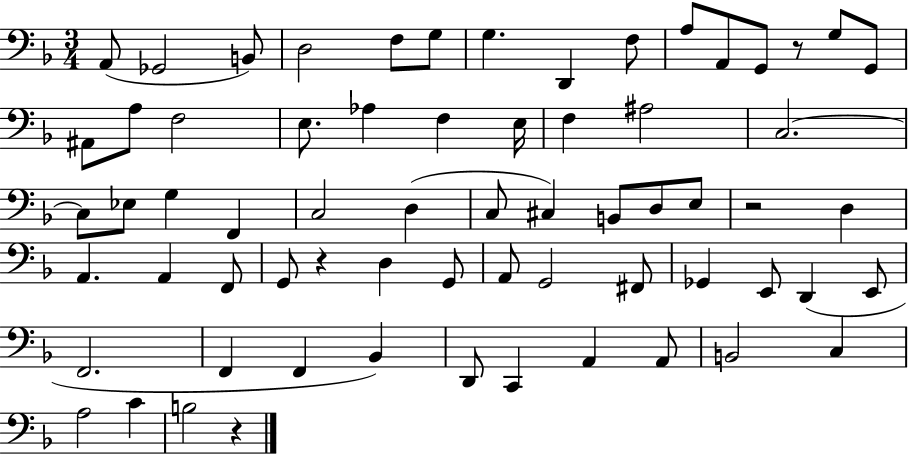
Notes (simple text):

A2/e Gb2/h B2/e D3/h F3/e G3/e G3/q. D2/q F3/e A3/e A2/e G2/e R/e G3/e G2/e A#2/e A3/e F3/h E3/e. Ab3/q F3/q E3/s F3/q A#3/h C3/h. C3/e Eb3/e G3/q F2/q C3/h D3/q C3/e C#3/q B2/e D3/e E3/e R/h D3/q A2/q. A2/q F2/e G2/e R/q D3/q G2/e A2/e G2/h F#2/e Gb2/q E2/e D2/q E2/e F2/h. F2/q F2/q Bb2/q D2/e C2/q A2/q A2/e B2/h C3/q A3/h C4/q B3/h R/q